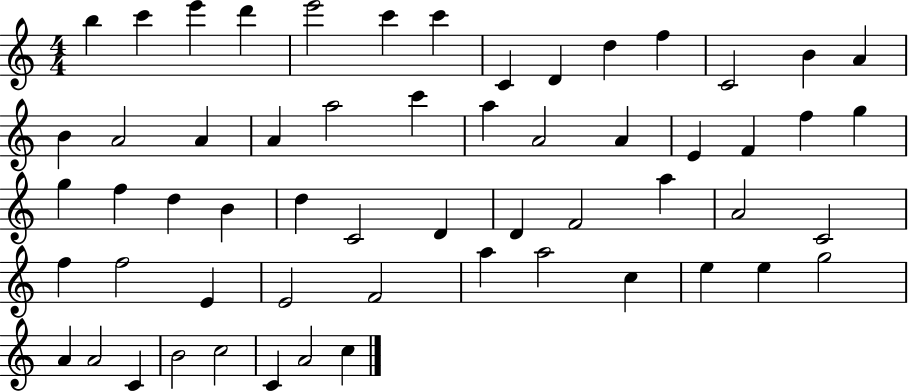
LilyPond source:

{
  \clef treble
  \numericTimeSignature
  \time 4/4
  \key c \major
  b''4 c'''4 e'''4 d'''4 | e'''2 c'''4 c'''4 | c'4 d'4 d''4 f''4 | c'2 b'4 a'4 | \break b'4 a'2 a'4 | a'4 a''2 c'''4 | a''4 a'2 a'4 | e'4 f'4 f''4 g''4 | \break g''4 f''4 d''4 b'4 | d''4 c'2 d'4 | d'4 f'2 a''4 | a'2 c'2 | \break f''4 f''2 e'4 | e'2 f'2 | a''4 a''2 c''4 | e''4 e''4 g''2 | \break a'4 a'2 c'4 | b'2 c''2 | c'4 a'2 c''4 | \bar "|."
}